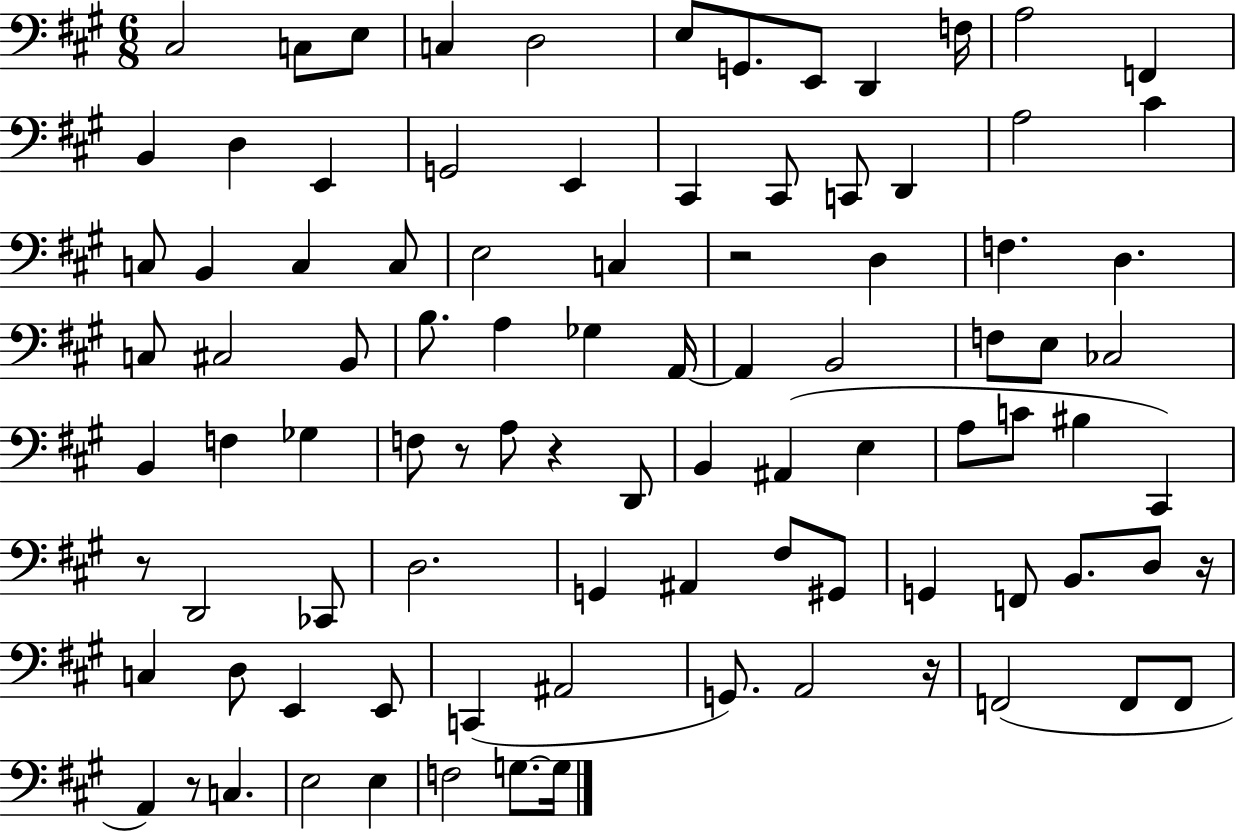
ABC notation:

X:1
T:
M:6/8
L:1/8
K:A clef=bass
C,4 =C, E, | =C,2 D,4 | E, =G,,3/2 E,, D,,2 =F,/2 | A,4 =F,,2 |
B,,2 D,2 E,,2 | =G,,4 E,,2 | C,,2 C,, =C,, D,,2 | A,4 C2 |
=C, B,,2 =C,2 =C, | E,4 =C,2 | z4 D,2 | =F,3 D,3 |
=C, ^C,4 B,, | B,3/2 A,2 _G,2 A,,/2- | A,,2 B,,4 | =F, E, _C,4 |
B,,2 =F,2 _G,2 | =F, z A, z2 D,, | B,,2 (^A,,2 E,2 | A, =C ^B,2 ^C,,2) |
z D,,4 _C,, | D,6 | =G,,2 ^A,,2 F, ^G,, | =G,,2 =F,, B,,3/2 D, z/2 |
=C,2 D, E,,2 E,, | (=C,,2 ^A,,4 | =G,,3/2) A,,4 z/2 | (=F,,4 =F,, =F,, |
A,,2) z =C,3 | E,4 E,2 | =F,4 =G,3/2- =G,/2 |]